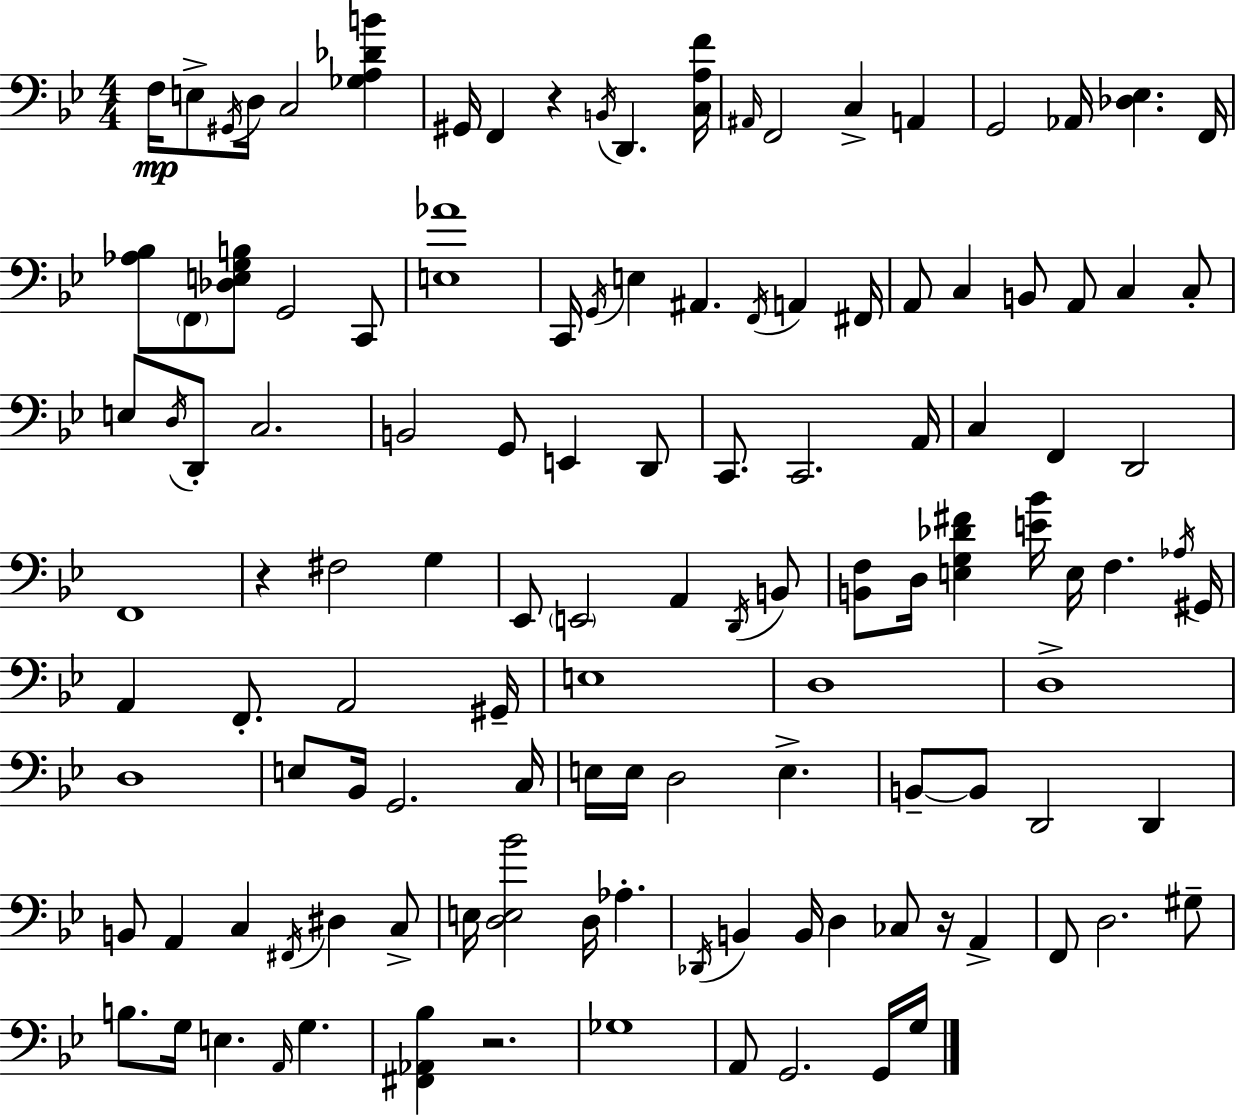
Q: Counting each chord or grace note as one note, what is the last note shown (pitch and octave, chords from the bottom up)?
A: G3